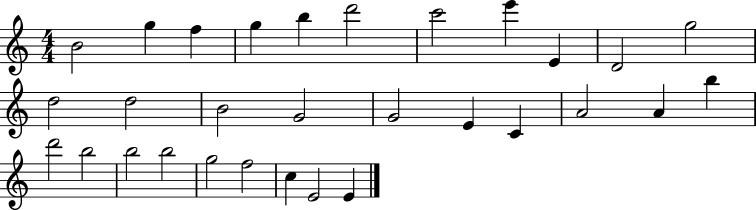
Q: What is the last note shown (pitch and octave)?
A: E4